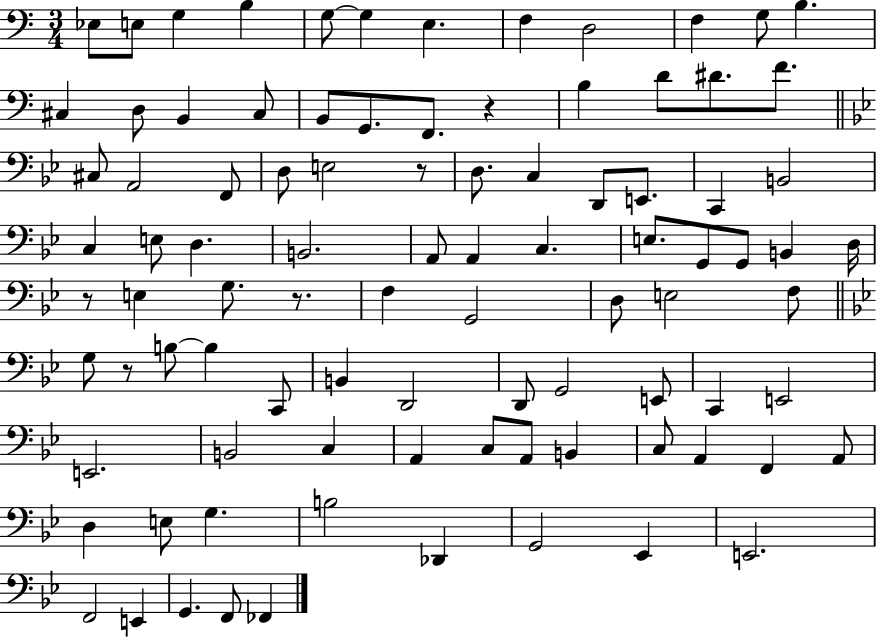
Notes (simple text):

Eb3/e E3/e G3/q B3/q G3/e G3/q E3/q. F3/q D3/h F3/q G3/e B3/q. C#3/q D3/e B2/q C#3/e B2/e G2/e. F2/e. R/q B3/q D4/e D#4/e. F4/e. C#3/e A2/h F2/e D3/e E3/h R/e D3/e. C3/q D2/e E2/e. C2/q B2/h C3/q E3/e D3/q. B2/h. A2/e A2/q C3/q. E3/e. G2/e G2/e B2/q D3/s R/e E3/q G3/e. R/e. F3/q G2/h D3/e E3/h F3/e G3/e R/e B3/e B3/q C2/e B2/q D2/h D2/e G2/h E2/e C2/q E2/h E2/h. B2/h C3/q A2/q C3/e A2/e B2/q C3/e A2/q F2/q A2/e D3/q E3/e G3/q. B3/h Db2/q G2/h Eb2/q E2/h. F2/h E2/q G2/q. F2/e Fb2/q